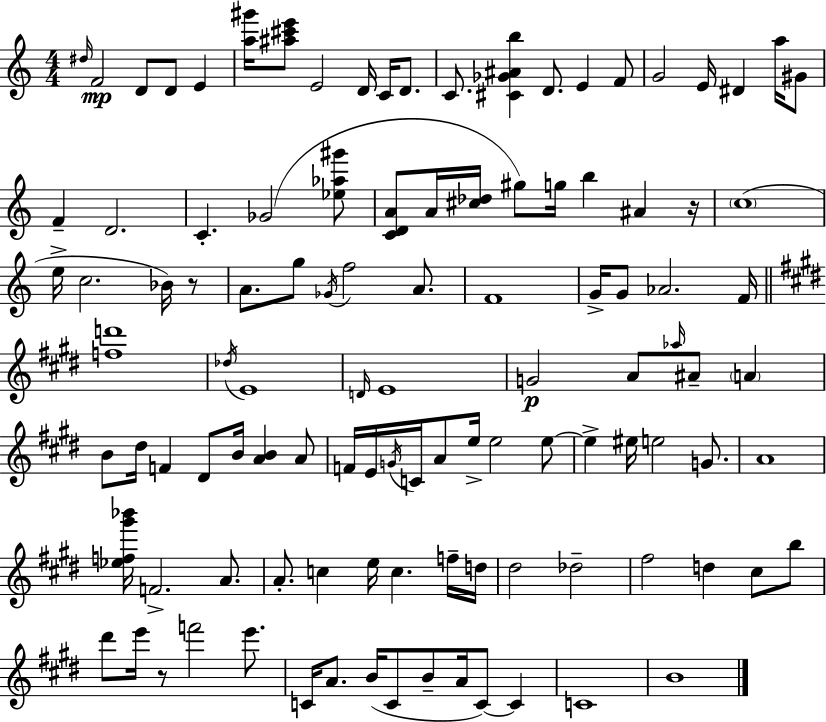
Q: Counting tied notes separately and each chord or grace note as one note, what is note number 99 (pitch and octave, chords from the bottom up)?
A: B4